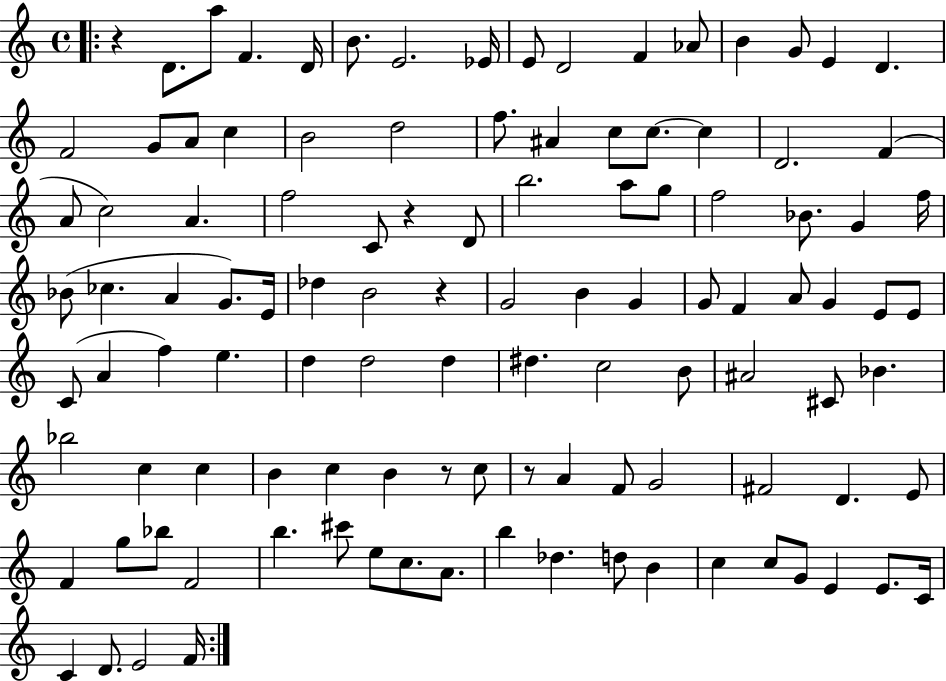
X:1
T:
M:C
L:1/8
K:C
|: z2 D3/2 a F3 D/2 | B3/2 E6 _E/2 | E D4 F2 _A | B2 G E2 D3 |
F4 G A c2 | B4 d4 | f3/2 ^A2 c c3/2- c2 | D6 (F2 |
A c4) A3 | f4 C z2 D | b6 a g | f4 _B3/2 G2 f/2 |
(_B _c3 A2 G3/2) E/2 | _d2 B4 z2 | G4 B2 G2 | G F2 A G2 E E |
(C A2 f2) e3 | d2 d4 d2 | ^d3 c4 B | ^A4 ^C _B3 |
_b4 c2 c2 | B2 c2 B2 z c | z A2 F G4 | ^F4 D3 E |
F2 g _b F4 | b3 ^c' e =c3/2 A3/2 | b2 _d3 =d B2 | c2 c G E2 E3/2 C/2 |
C2 D3/2 E4 F/2 :|